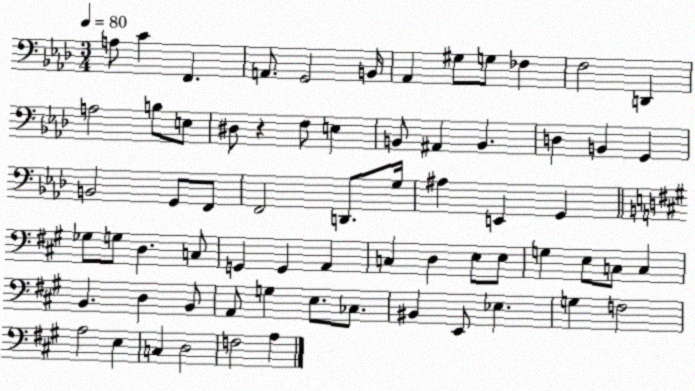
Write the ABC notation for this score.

X:1
T:
M:3/4
L:1/8
Q:1/4=80
K:Ab clef=bass
=A, C2 F,,3 | =A,,3/2 G,,4 =B,,/2 | A,,2 ^G, =G, _F,2 | F,4 =D,,2 |
=A,4 =B, =E, | ^D, z2 F, =E,2 | =B,, ^A,,2 =B,,3 | =D,2 =B,,2 G,,2 |
=B,,4 G,, F,, | F,,4 =D,,3/2 G,/2 | ^A,2 =E,,2 G,,2 ||
K:A clef=bass
_G, =G, D,3 =C, | =G,,2 =G,,2 A,,2 | =C,2 D,2 E, E, | =G,2 E, =C, =C,2 |
B,,3 D,2 B,, | A,, =G,2 E,3/2 _C,3/2 | ^B,,2 E,, _E,3 | =G,2 =F,4 |
A,4 E,2 | =C,2 D,4 | =F,4 A,2 |]